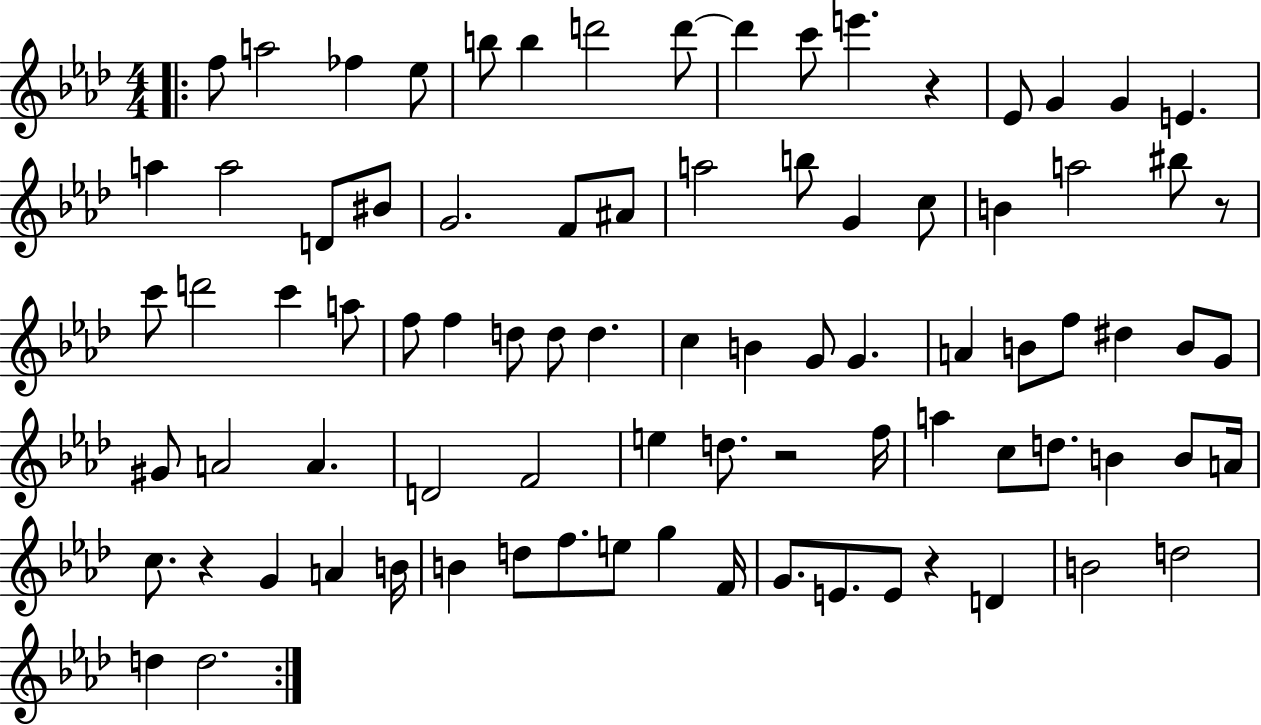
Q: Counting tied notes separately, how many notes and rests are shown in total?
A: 85